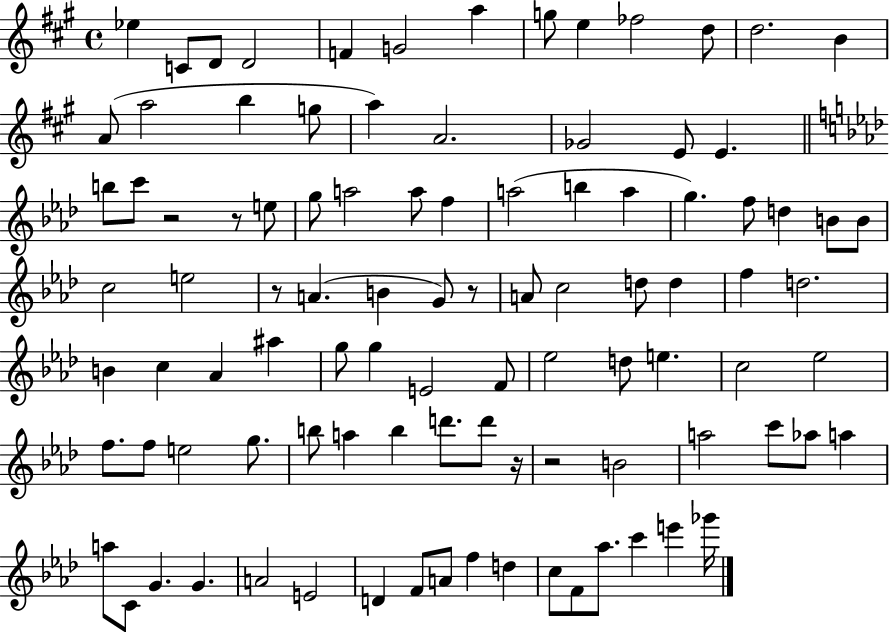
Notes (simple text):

Eb5/q C4/e D4/e D4/h F4/q G4/h A5/q G5/e E5/q Fb5/h D5/e D5/h. B4/q A4/e A5/h B5/q G5/e A5/q A4/h. Gb4/h E4/e E4/q. B5/e C6/e R/h R/e E5/e G5/e A5/h A5/e F5/q A5/h B5/q A5/q G5/q. F5/e D5/q B4/e B4/e C5/h E5/h R/e A4/q. B4/q G4/e R/e A4/e C5/h D5/e D5/q F5/q D5/h. B4/q C5/q Ab4/q A#5/q G5/e G5/q E4/h F4/e Eb5/h D5/e E5/q. C5/h Eb5/h F5/e. F5/e E5/h G5/e. B5/e A5/q B5/q D6/e. D6/e R/s R/h B4/h A5/h C6/e Ab5/e A5/q A5/e C4/e G4/q. G4/q. A4/h E4/h D4/q F4/e A4/e F5/q D5/q C5/e F4/e Ab5/e. C6/q E6/q Gb6/s